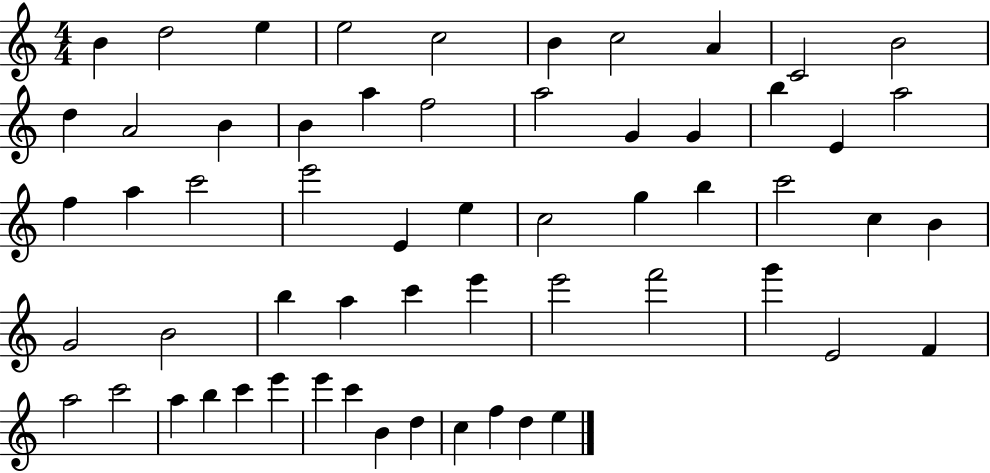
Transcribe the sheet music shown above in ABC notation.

X:1
T:
M:4/4
L:1/8
K:C
B2 d4 e2 | e4 c4 | B2 c4 A2 | C4 B4 |
d2 A4 B2 | B2 a2 f4 | a4 G2 G2 | b2 E2 a4 |
f2 a2 c'4 | e'4 E2 e2 | c4 g2 b2 | c'4 c2 B2 |
G4 B4 | b2 a2 c'2 e'2 | e'4 f'4 | g'2 E4 F2 |
a4 c'4 | a2 b2 c'2 e'2 | e'2 c'2 B2 d2 | c2 f2 d2 e2 |]